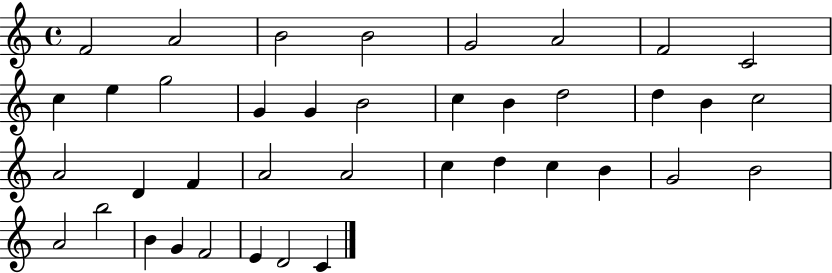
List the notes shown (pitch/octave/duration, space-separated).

F4/h A4/h B4/h B4/h G4/h A4/h F4/h C4/h C5/q E5/q G5/h G4/q G4/q B4/h C5/q B4/q D5/h D5/q B4/q C5/h A4/h D4/q F4/q A4/h A4/h C5/q D5/q C5/q B4/q G4/h B4/h A4/h B5/h B4/q G4/q F4/h E4/q D4/h C4/q